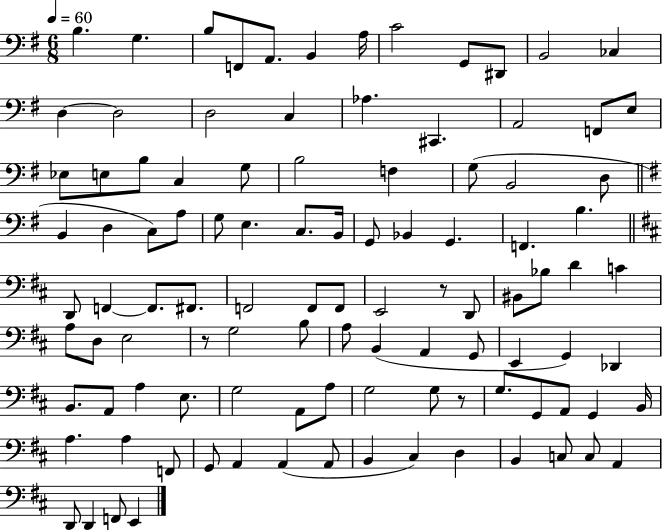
X:1
T:
M:6/8
L:1/8
Q:1/4=60
K:G clef=bass
B,3 G,3 | B, =F,, A,,3/2 B,,2 A,/2 | C4 G,, ^D,, | B,,4 _C,2 |
D,2- D,4 | D,4 C,2 | _A,3 ^C,,3 | A,,4 =F,, E, |
_E, =E, B, C,2 G, | B,4 =F,2 | (G, B,,4 D, ||
K:Em clef=bass
B,,2 D,2 C,) A, | G, E,3 C,3/2 B,,/2 | G,, _B,,2 G,,3 | =F,,3 B,3 ||
K:D clef=bass
D,, =F,,2- =F,,3/2 ^F,,3/2 | =F,,4 =F,, =F,, | E,,4 z D,, | ^B,, _B, D2 =C2 |
A, D, E,4 | z G,4 B, | A, (B,,2 A,,2 G,, | E,,2 G,,2) _D,,2 |
B,,3/2 A,, A,2 E,3/2 | G,4 A,, A, | G,4 G, z | G,3/2 G,, A,, G,,2 B,,/2 |
A,3 A,2 =F,, | G,, A,,2 (A,,2 A,, | B,,2 C,2) D,2 | B,,2 =C, =C, A,,2 |
D,, D,,2 =F,, E,,2 |]